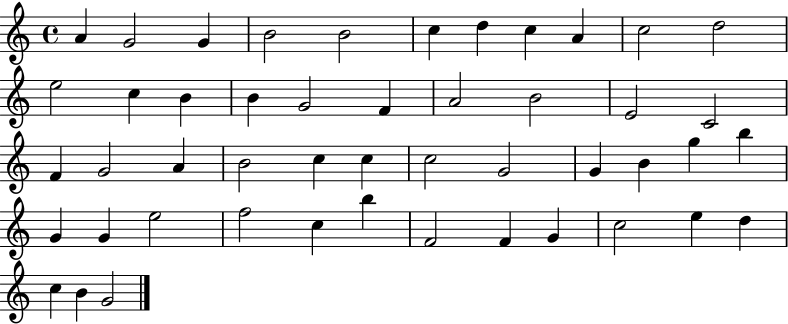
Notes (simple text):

A4/q G4/h G4/q B4/h B4/h C5/q D5/q C5/q A4/q C5/h D5/h E5/h C5/q B4/q B4/q G4/h F4/q A4/h B4/h E4/h C4/h F4/q G4/h A4/q B4/h C5/q C5/q C5/h G4/h G4/q B4/q G5/q B5/q G4/q G4/q E5/h F5/h C5/q B5/q F4/h F4/q G4/q C5/h E5/q D5/q C5/q B4/q G4/h